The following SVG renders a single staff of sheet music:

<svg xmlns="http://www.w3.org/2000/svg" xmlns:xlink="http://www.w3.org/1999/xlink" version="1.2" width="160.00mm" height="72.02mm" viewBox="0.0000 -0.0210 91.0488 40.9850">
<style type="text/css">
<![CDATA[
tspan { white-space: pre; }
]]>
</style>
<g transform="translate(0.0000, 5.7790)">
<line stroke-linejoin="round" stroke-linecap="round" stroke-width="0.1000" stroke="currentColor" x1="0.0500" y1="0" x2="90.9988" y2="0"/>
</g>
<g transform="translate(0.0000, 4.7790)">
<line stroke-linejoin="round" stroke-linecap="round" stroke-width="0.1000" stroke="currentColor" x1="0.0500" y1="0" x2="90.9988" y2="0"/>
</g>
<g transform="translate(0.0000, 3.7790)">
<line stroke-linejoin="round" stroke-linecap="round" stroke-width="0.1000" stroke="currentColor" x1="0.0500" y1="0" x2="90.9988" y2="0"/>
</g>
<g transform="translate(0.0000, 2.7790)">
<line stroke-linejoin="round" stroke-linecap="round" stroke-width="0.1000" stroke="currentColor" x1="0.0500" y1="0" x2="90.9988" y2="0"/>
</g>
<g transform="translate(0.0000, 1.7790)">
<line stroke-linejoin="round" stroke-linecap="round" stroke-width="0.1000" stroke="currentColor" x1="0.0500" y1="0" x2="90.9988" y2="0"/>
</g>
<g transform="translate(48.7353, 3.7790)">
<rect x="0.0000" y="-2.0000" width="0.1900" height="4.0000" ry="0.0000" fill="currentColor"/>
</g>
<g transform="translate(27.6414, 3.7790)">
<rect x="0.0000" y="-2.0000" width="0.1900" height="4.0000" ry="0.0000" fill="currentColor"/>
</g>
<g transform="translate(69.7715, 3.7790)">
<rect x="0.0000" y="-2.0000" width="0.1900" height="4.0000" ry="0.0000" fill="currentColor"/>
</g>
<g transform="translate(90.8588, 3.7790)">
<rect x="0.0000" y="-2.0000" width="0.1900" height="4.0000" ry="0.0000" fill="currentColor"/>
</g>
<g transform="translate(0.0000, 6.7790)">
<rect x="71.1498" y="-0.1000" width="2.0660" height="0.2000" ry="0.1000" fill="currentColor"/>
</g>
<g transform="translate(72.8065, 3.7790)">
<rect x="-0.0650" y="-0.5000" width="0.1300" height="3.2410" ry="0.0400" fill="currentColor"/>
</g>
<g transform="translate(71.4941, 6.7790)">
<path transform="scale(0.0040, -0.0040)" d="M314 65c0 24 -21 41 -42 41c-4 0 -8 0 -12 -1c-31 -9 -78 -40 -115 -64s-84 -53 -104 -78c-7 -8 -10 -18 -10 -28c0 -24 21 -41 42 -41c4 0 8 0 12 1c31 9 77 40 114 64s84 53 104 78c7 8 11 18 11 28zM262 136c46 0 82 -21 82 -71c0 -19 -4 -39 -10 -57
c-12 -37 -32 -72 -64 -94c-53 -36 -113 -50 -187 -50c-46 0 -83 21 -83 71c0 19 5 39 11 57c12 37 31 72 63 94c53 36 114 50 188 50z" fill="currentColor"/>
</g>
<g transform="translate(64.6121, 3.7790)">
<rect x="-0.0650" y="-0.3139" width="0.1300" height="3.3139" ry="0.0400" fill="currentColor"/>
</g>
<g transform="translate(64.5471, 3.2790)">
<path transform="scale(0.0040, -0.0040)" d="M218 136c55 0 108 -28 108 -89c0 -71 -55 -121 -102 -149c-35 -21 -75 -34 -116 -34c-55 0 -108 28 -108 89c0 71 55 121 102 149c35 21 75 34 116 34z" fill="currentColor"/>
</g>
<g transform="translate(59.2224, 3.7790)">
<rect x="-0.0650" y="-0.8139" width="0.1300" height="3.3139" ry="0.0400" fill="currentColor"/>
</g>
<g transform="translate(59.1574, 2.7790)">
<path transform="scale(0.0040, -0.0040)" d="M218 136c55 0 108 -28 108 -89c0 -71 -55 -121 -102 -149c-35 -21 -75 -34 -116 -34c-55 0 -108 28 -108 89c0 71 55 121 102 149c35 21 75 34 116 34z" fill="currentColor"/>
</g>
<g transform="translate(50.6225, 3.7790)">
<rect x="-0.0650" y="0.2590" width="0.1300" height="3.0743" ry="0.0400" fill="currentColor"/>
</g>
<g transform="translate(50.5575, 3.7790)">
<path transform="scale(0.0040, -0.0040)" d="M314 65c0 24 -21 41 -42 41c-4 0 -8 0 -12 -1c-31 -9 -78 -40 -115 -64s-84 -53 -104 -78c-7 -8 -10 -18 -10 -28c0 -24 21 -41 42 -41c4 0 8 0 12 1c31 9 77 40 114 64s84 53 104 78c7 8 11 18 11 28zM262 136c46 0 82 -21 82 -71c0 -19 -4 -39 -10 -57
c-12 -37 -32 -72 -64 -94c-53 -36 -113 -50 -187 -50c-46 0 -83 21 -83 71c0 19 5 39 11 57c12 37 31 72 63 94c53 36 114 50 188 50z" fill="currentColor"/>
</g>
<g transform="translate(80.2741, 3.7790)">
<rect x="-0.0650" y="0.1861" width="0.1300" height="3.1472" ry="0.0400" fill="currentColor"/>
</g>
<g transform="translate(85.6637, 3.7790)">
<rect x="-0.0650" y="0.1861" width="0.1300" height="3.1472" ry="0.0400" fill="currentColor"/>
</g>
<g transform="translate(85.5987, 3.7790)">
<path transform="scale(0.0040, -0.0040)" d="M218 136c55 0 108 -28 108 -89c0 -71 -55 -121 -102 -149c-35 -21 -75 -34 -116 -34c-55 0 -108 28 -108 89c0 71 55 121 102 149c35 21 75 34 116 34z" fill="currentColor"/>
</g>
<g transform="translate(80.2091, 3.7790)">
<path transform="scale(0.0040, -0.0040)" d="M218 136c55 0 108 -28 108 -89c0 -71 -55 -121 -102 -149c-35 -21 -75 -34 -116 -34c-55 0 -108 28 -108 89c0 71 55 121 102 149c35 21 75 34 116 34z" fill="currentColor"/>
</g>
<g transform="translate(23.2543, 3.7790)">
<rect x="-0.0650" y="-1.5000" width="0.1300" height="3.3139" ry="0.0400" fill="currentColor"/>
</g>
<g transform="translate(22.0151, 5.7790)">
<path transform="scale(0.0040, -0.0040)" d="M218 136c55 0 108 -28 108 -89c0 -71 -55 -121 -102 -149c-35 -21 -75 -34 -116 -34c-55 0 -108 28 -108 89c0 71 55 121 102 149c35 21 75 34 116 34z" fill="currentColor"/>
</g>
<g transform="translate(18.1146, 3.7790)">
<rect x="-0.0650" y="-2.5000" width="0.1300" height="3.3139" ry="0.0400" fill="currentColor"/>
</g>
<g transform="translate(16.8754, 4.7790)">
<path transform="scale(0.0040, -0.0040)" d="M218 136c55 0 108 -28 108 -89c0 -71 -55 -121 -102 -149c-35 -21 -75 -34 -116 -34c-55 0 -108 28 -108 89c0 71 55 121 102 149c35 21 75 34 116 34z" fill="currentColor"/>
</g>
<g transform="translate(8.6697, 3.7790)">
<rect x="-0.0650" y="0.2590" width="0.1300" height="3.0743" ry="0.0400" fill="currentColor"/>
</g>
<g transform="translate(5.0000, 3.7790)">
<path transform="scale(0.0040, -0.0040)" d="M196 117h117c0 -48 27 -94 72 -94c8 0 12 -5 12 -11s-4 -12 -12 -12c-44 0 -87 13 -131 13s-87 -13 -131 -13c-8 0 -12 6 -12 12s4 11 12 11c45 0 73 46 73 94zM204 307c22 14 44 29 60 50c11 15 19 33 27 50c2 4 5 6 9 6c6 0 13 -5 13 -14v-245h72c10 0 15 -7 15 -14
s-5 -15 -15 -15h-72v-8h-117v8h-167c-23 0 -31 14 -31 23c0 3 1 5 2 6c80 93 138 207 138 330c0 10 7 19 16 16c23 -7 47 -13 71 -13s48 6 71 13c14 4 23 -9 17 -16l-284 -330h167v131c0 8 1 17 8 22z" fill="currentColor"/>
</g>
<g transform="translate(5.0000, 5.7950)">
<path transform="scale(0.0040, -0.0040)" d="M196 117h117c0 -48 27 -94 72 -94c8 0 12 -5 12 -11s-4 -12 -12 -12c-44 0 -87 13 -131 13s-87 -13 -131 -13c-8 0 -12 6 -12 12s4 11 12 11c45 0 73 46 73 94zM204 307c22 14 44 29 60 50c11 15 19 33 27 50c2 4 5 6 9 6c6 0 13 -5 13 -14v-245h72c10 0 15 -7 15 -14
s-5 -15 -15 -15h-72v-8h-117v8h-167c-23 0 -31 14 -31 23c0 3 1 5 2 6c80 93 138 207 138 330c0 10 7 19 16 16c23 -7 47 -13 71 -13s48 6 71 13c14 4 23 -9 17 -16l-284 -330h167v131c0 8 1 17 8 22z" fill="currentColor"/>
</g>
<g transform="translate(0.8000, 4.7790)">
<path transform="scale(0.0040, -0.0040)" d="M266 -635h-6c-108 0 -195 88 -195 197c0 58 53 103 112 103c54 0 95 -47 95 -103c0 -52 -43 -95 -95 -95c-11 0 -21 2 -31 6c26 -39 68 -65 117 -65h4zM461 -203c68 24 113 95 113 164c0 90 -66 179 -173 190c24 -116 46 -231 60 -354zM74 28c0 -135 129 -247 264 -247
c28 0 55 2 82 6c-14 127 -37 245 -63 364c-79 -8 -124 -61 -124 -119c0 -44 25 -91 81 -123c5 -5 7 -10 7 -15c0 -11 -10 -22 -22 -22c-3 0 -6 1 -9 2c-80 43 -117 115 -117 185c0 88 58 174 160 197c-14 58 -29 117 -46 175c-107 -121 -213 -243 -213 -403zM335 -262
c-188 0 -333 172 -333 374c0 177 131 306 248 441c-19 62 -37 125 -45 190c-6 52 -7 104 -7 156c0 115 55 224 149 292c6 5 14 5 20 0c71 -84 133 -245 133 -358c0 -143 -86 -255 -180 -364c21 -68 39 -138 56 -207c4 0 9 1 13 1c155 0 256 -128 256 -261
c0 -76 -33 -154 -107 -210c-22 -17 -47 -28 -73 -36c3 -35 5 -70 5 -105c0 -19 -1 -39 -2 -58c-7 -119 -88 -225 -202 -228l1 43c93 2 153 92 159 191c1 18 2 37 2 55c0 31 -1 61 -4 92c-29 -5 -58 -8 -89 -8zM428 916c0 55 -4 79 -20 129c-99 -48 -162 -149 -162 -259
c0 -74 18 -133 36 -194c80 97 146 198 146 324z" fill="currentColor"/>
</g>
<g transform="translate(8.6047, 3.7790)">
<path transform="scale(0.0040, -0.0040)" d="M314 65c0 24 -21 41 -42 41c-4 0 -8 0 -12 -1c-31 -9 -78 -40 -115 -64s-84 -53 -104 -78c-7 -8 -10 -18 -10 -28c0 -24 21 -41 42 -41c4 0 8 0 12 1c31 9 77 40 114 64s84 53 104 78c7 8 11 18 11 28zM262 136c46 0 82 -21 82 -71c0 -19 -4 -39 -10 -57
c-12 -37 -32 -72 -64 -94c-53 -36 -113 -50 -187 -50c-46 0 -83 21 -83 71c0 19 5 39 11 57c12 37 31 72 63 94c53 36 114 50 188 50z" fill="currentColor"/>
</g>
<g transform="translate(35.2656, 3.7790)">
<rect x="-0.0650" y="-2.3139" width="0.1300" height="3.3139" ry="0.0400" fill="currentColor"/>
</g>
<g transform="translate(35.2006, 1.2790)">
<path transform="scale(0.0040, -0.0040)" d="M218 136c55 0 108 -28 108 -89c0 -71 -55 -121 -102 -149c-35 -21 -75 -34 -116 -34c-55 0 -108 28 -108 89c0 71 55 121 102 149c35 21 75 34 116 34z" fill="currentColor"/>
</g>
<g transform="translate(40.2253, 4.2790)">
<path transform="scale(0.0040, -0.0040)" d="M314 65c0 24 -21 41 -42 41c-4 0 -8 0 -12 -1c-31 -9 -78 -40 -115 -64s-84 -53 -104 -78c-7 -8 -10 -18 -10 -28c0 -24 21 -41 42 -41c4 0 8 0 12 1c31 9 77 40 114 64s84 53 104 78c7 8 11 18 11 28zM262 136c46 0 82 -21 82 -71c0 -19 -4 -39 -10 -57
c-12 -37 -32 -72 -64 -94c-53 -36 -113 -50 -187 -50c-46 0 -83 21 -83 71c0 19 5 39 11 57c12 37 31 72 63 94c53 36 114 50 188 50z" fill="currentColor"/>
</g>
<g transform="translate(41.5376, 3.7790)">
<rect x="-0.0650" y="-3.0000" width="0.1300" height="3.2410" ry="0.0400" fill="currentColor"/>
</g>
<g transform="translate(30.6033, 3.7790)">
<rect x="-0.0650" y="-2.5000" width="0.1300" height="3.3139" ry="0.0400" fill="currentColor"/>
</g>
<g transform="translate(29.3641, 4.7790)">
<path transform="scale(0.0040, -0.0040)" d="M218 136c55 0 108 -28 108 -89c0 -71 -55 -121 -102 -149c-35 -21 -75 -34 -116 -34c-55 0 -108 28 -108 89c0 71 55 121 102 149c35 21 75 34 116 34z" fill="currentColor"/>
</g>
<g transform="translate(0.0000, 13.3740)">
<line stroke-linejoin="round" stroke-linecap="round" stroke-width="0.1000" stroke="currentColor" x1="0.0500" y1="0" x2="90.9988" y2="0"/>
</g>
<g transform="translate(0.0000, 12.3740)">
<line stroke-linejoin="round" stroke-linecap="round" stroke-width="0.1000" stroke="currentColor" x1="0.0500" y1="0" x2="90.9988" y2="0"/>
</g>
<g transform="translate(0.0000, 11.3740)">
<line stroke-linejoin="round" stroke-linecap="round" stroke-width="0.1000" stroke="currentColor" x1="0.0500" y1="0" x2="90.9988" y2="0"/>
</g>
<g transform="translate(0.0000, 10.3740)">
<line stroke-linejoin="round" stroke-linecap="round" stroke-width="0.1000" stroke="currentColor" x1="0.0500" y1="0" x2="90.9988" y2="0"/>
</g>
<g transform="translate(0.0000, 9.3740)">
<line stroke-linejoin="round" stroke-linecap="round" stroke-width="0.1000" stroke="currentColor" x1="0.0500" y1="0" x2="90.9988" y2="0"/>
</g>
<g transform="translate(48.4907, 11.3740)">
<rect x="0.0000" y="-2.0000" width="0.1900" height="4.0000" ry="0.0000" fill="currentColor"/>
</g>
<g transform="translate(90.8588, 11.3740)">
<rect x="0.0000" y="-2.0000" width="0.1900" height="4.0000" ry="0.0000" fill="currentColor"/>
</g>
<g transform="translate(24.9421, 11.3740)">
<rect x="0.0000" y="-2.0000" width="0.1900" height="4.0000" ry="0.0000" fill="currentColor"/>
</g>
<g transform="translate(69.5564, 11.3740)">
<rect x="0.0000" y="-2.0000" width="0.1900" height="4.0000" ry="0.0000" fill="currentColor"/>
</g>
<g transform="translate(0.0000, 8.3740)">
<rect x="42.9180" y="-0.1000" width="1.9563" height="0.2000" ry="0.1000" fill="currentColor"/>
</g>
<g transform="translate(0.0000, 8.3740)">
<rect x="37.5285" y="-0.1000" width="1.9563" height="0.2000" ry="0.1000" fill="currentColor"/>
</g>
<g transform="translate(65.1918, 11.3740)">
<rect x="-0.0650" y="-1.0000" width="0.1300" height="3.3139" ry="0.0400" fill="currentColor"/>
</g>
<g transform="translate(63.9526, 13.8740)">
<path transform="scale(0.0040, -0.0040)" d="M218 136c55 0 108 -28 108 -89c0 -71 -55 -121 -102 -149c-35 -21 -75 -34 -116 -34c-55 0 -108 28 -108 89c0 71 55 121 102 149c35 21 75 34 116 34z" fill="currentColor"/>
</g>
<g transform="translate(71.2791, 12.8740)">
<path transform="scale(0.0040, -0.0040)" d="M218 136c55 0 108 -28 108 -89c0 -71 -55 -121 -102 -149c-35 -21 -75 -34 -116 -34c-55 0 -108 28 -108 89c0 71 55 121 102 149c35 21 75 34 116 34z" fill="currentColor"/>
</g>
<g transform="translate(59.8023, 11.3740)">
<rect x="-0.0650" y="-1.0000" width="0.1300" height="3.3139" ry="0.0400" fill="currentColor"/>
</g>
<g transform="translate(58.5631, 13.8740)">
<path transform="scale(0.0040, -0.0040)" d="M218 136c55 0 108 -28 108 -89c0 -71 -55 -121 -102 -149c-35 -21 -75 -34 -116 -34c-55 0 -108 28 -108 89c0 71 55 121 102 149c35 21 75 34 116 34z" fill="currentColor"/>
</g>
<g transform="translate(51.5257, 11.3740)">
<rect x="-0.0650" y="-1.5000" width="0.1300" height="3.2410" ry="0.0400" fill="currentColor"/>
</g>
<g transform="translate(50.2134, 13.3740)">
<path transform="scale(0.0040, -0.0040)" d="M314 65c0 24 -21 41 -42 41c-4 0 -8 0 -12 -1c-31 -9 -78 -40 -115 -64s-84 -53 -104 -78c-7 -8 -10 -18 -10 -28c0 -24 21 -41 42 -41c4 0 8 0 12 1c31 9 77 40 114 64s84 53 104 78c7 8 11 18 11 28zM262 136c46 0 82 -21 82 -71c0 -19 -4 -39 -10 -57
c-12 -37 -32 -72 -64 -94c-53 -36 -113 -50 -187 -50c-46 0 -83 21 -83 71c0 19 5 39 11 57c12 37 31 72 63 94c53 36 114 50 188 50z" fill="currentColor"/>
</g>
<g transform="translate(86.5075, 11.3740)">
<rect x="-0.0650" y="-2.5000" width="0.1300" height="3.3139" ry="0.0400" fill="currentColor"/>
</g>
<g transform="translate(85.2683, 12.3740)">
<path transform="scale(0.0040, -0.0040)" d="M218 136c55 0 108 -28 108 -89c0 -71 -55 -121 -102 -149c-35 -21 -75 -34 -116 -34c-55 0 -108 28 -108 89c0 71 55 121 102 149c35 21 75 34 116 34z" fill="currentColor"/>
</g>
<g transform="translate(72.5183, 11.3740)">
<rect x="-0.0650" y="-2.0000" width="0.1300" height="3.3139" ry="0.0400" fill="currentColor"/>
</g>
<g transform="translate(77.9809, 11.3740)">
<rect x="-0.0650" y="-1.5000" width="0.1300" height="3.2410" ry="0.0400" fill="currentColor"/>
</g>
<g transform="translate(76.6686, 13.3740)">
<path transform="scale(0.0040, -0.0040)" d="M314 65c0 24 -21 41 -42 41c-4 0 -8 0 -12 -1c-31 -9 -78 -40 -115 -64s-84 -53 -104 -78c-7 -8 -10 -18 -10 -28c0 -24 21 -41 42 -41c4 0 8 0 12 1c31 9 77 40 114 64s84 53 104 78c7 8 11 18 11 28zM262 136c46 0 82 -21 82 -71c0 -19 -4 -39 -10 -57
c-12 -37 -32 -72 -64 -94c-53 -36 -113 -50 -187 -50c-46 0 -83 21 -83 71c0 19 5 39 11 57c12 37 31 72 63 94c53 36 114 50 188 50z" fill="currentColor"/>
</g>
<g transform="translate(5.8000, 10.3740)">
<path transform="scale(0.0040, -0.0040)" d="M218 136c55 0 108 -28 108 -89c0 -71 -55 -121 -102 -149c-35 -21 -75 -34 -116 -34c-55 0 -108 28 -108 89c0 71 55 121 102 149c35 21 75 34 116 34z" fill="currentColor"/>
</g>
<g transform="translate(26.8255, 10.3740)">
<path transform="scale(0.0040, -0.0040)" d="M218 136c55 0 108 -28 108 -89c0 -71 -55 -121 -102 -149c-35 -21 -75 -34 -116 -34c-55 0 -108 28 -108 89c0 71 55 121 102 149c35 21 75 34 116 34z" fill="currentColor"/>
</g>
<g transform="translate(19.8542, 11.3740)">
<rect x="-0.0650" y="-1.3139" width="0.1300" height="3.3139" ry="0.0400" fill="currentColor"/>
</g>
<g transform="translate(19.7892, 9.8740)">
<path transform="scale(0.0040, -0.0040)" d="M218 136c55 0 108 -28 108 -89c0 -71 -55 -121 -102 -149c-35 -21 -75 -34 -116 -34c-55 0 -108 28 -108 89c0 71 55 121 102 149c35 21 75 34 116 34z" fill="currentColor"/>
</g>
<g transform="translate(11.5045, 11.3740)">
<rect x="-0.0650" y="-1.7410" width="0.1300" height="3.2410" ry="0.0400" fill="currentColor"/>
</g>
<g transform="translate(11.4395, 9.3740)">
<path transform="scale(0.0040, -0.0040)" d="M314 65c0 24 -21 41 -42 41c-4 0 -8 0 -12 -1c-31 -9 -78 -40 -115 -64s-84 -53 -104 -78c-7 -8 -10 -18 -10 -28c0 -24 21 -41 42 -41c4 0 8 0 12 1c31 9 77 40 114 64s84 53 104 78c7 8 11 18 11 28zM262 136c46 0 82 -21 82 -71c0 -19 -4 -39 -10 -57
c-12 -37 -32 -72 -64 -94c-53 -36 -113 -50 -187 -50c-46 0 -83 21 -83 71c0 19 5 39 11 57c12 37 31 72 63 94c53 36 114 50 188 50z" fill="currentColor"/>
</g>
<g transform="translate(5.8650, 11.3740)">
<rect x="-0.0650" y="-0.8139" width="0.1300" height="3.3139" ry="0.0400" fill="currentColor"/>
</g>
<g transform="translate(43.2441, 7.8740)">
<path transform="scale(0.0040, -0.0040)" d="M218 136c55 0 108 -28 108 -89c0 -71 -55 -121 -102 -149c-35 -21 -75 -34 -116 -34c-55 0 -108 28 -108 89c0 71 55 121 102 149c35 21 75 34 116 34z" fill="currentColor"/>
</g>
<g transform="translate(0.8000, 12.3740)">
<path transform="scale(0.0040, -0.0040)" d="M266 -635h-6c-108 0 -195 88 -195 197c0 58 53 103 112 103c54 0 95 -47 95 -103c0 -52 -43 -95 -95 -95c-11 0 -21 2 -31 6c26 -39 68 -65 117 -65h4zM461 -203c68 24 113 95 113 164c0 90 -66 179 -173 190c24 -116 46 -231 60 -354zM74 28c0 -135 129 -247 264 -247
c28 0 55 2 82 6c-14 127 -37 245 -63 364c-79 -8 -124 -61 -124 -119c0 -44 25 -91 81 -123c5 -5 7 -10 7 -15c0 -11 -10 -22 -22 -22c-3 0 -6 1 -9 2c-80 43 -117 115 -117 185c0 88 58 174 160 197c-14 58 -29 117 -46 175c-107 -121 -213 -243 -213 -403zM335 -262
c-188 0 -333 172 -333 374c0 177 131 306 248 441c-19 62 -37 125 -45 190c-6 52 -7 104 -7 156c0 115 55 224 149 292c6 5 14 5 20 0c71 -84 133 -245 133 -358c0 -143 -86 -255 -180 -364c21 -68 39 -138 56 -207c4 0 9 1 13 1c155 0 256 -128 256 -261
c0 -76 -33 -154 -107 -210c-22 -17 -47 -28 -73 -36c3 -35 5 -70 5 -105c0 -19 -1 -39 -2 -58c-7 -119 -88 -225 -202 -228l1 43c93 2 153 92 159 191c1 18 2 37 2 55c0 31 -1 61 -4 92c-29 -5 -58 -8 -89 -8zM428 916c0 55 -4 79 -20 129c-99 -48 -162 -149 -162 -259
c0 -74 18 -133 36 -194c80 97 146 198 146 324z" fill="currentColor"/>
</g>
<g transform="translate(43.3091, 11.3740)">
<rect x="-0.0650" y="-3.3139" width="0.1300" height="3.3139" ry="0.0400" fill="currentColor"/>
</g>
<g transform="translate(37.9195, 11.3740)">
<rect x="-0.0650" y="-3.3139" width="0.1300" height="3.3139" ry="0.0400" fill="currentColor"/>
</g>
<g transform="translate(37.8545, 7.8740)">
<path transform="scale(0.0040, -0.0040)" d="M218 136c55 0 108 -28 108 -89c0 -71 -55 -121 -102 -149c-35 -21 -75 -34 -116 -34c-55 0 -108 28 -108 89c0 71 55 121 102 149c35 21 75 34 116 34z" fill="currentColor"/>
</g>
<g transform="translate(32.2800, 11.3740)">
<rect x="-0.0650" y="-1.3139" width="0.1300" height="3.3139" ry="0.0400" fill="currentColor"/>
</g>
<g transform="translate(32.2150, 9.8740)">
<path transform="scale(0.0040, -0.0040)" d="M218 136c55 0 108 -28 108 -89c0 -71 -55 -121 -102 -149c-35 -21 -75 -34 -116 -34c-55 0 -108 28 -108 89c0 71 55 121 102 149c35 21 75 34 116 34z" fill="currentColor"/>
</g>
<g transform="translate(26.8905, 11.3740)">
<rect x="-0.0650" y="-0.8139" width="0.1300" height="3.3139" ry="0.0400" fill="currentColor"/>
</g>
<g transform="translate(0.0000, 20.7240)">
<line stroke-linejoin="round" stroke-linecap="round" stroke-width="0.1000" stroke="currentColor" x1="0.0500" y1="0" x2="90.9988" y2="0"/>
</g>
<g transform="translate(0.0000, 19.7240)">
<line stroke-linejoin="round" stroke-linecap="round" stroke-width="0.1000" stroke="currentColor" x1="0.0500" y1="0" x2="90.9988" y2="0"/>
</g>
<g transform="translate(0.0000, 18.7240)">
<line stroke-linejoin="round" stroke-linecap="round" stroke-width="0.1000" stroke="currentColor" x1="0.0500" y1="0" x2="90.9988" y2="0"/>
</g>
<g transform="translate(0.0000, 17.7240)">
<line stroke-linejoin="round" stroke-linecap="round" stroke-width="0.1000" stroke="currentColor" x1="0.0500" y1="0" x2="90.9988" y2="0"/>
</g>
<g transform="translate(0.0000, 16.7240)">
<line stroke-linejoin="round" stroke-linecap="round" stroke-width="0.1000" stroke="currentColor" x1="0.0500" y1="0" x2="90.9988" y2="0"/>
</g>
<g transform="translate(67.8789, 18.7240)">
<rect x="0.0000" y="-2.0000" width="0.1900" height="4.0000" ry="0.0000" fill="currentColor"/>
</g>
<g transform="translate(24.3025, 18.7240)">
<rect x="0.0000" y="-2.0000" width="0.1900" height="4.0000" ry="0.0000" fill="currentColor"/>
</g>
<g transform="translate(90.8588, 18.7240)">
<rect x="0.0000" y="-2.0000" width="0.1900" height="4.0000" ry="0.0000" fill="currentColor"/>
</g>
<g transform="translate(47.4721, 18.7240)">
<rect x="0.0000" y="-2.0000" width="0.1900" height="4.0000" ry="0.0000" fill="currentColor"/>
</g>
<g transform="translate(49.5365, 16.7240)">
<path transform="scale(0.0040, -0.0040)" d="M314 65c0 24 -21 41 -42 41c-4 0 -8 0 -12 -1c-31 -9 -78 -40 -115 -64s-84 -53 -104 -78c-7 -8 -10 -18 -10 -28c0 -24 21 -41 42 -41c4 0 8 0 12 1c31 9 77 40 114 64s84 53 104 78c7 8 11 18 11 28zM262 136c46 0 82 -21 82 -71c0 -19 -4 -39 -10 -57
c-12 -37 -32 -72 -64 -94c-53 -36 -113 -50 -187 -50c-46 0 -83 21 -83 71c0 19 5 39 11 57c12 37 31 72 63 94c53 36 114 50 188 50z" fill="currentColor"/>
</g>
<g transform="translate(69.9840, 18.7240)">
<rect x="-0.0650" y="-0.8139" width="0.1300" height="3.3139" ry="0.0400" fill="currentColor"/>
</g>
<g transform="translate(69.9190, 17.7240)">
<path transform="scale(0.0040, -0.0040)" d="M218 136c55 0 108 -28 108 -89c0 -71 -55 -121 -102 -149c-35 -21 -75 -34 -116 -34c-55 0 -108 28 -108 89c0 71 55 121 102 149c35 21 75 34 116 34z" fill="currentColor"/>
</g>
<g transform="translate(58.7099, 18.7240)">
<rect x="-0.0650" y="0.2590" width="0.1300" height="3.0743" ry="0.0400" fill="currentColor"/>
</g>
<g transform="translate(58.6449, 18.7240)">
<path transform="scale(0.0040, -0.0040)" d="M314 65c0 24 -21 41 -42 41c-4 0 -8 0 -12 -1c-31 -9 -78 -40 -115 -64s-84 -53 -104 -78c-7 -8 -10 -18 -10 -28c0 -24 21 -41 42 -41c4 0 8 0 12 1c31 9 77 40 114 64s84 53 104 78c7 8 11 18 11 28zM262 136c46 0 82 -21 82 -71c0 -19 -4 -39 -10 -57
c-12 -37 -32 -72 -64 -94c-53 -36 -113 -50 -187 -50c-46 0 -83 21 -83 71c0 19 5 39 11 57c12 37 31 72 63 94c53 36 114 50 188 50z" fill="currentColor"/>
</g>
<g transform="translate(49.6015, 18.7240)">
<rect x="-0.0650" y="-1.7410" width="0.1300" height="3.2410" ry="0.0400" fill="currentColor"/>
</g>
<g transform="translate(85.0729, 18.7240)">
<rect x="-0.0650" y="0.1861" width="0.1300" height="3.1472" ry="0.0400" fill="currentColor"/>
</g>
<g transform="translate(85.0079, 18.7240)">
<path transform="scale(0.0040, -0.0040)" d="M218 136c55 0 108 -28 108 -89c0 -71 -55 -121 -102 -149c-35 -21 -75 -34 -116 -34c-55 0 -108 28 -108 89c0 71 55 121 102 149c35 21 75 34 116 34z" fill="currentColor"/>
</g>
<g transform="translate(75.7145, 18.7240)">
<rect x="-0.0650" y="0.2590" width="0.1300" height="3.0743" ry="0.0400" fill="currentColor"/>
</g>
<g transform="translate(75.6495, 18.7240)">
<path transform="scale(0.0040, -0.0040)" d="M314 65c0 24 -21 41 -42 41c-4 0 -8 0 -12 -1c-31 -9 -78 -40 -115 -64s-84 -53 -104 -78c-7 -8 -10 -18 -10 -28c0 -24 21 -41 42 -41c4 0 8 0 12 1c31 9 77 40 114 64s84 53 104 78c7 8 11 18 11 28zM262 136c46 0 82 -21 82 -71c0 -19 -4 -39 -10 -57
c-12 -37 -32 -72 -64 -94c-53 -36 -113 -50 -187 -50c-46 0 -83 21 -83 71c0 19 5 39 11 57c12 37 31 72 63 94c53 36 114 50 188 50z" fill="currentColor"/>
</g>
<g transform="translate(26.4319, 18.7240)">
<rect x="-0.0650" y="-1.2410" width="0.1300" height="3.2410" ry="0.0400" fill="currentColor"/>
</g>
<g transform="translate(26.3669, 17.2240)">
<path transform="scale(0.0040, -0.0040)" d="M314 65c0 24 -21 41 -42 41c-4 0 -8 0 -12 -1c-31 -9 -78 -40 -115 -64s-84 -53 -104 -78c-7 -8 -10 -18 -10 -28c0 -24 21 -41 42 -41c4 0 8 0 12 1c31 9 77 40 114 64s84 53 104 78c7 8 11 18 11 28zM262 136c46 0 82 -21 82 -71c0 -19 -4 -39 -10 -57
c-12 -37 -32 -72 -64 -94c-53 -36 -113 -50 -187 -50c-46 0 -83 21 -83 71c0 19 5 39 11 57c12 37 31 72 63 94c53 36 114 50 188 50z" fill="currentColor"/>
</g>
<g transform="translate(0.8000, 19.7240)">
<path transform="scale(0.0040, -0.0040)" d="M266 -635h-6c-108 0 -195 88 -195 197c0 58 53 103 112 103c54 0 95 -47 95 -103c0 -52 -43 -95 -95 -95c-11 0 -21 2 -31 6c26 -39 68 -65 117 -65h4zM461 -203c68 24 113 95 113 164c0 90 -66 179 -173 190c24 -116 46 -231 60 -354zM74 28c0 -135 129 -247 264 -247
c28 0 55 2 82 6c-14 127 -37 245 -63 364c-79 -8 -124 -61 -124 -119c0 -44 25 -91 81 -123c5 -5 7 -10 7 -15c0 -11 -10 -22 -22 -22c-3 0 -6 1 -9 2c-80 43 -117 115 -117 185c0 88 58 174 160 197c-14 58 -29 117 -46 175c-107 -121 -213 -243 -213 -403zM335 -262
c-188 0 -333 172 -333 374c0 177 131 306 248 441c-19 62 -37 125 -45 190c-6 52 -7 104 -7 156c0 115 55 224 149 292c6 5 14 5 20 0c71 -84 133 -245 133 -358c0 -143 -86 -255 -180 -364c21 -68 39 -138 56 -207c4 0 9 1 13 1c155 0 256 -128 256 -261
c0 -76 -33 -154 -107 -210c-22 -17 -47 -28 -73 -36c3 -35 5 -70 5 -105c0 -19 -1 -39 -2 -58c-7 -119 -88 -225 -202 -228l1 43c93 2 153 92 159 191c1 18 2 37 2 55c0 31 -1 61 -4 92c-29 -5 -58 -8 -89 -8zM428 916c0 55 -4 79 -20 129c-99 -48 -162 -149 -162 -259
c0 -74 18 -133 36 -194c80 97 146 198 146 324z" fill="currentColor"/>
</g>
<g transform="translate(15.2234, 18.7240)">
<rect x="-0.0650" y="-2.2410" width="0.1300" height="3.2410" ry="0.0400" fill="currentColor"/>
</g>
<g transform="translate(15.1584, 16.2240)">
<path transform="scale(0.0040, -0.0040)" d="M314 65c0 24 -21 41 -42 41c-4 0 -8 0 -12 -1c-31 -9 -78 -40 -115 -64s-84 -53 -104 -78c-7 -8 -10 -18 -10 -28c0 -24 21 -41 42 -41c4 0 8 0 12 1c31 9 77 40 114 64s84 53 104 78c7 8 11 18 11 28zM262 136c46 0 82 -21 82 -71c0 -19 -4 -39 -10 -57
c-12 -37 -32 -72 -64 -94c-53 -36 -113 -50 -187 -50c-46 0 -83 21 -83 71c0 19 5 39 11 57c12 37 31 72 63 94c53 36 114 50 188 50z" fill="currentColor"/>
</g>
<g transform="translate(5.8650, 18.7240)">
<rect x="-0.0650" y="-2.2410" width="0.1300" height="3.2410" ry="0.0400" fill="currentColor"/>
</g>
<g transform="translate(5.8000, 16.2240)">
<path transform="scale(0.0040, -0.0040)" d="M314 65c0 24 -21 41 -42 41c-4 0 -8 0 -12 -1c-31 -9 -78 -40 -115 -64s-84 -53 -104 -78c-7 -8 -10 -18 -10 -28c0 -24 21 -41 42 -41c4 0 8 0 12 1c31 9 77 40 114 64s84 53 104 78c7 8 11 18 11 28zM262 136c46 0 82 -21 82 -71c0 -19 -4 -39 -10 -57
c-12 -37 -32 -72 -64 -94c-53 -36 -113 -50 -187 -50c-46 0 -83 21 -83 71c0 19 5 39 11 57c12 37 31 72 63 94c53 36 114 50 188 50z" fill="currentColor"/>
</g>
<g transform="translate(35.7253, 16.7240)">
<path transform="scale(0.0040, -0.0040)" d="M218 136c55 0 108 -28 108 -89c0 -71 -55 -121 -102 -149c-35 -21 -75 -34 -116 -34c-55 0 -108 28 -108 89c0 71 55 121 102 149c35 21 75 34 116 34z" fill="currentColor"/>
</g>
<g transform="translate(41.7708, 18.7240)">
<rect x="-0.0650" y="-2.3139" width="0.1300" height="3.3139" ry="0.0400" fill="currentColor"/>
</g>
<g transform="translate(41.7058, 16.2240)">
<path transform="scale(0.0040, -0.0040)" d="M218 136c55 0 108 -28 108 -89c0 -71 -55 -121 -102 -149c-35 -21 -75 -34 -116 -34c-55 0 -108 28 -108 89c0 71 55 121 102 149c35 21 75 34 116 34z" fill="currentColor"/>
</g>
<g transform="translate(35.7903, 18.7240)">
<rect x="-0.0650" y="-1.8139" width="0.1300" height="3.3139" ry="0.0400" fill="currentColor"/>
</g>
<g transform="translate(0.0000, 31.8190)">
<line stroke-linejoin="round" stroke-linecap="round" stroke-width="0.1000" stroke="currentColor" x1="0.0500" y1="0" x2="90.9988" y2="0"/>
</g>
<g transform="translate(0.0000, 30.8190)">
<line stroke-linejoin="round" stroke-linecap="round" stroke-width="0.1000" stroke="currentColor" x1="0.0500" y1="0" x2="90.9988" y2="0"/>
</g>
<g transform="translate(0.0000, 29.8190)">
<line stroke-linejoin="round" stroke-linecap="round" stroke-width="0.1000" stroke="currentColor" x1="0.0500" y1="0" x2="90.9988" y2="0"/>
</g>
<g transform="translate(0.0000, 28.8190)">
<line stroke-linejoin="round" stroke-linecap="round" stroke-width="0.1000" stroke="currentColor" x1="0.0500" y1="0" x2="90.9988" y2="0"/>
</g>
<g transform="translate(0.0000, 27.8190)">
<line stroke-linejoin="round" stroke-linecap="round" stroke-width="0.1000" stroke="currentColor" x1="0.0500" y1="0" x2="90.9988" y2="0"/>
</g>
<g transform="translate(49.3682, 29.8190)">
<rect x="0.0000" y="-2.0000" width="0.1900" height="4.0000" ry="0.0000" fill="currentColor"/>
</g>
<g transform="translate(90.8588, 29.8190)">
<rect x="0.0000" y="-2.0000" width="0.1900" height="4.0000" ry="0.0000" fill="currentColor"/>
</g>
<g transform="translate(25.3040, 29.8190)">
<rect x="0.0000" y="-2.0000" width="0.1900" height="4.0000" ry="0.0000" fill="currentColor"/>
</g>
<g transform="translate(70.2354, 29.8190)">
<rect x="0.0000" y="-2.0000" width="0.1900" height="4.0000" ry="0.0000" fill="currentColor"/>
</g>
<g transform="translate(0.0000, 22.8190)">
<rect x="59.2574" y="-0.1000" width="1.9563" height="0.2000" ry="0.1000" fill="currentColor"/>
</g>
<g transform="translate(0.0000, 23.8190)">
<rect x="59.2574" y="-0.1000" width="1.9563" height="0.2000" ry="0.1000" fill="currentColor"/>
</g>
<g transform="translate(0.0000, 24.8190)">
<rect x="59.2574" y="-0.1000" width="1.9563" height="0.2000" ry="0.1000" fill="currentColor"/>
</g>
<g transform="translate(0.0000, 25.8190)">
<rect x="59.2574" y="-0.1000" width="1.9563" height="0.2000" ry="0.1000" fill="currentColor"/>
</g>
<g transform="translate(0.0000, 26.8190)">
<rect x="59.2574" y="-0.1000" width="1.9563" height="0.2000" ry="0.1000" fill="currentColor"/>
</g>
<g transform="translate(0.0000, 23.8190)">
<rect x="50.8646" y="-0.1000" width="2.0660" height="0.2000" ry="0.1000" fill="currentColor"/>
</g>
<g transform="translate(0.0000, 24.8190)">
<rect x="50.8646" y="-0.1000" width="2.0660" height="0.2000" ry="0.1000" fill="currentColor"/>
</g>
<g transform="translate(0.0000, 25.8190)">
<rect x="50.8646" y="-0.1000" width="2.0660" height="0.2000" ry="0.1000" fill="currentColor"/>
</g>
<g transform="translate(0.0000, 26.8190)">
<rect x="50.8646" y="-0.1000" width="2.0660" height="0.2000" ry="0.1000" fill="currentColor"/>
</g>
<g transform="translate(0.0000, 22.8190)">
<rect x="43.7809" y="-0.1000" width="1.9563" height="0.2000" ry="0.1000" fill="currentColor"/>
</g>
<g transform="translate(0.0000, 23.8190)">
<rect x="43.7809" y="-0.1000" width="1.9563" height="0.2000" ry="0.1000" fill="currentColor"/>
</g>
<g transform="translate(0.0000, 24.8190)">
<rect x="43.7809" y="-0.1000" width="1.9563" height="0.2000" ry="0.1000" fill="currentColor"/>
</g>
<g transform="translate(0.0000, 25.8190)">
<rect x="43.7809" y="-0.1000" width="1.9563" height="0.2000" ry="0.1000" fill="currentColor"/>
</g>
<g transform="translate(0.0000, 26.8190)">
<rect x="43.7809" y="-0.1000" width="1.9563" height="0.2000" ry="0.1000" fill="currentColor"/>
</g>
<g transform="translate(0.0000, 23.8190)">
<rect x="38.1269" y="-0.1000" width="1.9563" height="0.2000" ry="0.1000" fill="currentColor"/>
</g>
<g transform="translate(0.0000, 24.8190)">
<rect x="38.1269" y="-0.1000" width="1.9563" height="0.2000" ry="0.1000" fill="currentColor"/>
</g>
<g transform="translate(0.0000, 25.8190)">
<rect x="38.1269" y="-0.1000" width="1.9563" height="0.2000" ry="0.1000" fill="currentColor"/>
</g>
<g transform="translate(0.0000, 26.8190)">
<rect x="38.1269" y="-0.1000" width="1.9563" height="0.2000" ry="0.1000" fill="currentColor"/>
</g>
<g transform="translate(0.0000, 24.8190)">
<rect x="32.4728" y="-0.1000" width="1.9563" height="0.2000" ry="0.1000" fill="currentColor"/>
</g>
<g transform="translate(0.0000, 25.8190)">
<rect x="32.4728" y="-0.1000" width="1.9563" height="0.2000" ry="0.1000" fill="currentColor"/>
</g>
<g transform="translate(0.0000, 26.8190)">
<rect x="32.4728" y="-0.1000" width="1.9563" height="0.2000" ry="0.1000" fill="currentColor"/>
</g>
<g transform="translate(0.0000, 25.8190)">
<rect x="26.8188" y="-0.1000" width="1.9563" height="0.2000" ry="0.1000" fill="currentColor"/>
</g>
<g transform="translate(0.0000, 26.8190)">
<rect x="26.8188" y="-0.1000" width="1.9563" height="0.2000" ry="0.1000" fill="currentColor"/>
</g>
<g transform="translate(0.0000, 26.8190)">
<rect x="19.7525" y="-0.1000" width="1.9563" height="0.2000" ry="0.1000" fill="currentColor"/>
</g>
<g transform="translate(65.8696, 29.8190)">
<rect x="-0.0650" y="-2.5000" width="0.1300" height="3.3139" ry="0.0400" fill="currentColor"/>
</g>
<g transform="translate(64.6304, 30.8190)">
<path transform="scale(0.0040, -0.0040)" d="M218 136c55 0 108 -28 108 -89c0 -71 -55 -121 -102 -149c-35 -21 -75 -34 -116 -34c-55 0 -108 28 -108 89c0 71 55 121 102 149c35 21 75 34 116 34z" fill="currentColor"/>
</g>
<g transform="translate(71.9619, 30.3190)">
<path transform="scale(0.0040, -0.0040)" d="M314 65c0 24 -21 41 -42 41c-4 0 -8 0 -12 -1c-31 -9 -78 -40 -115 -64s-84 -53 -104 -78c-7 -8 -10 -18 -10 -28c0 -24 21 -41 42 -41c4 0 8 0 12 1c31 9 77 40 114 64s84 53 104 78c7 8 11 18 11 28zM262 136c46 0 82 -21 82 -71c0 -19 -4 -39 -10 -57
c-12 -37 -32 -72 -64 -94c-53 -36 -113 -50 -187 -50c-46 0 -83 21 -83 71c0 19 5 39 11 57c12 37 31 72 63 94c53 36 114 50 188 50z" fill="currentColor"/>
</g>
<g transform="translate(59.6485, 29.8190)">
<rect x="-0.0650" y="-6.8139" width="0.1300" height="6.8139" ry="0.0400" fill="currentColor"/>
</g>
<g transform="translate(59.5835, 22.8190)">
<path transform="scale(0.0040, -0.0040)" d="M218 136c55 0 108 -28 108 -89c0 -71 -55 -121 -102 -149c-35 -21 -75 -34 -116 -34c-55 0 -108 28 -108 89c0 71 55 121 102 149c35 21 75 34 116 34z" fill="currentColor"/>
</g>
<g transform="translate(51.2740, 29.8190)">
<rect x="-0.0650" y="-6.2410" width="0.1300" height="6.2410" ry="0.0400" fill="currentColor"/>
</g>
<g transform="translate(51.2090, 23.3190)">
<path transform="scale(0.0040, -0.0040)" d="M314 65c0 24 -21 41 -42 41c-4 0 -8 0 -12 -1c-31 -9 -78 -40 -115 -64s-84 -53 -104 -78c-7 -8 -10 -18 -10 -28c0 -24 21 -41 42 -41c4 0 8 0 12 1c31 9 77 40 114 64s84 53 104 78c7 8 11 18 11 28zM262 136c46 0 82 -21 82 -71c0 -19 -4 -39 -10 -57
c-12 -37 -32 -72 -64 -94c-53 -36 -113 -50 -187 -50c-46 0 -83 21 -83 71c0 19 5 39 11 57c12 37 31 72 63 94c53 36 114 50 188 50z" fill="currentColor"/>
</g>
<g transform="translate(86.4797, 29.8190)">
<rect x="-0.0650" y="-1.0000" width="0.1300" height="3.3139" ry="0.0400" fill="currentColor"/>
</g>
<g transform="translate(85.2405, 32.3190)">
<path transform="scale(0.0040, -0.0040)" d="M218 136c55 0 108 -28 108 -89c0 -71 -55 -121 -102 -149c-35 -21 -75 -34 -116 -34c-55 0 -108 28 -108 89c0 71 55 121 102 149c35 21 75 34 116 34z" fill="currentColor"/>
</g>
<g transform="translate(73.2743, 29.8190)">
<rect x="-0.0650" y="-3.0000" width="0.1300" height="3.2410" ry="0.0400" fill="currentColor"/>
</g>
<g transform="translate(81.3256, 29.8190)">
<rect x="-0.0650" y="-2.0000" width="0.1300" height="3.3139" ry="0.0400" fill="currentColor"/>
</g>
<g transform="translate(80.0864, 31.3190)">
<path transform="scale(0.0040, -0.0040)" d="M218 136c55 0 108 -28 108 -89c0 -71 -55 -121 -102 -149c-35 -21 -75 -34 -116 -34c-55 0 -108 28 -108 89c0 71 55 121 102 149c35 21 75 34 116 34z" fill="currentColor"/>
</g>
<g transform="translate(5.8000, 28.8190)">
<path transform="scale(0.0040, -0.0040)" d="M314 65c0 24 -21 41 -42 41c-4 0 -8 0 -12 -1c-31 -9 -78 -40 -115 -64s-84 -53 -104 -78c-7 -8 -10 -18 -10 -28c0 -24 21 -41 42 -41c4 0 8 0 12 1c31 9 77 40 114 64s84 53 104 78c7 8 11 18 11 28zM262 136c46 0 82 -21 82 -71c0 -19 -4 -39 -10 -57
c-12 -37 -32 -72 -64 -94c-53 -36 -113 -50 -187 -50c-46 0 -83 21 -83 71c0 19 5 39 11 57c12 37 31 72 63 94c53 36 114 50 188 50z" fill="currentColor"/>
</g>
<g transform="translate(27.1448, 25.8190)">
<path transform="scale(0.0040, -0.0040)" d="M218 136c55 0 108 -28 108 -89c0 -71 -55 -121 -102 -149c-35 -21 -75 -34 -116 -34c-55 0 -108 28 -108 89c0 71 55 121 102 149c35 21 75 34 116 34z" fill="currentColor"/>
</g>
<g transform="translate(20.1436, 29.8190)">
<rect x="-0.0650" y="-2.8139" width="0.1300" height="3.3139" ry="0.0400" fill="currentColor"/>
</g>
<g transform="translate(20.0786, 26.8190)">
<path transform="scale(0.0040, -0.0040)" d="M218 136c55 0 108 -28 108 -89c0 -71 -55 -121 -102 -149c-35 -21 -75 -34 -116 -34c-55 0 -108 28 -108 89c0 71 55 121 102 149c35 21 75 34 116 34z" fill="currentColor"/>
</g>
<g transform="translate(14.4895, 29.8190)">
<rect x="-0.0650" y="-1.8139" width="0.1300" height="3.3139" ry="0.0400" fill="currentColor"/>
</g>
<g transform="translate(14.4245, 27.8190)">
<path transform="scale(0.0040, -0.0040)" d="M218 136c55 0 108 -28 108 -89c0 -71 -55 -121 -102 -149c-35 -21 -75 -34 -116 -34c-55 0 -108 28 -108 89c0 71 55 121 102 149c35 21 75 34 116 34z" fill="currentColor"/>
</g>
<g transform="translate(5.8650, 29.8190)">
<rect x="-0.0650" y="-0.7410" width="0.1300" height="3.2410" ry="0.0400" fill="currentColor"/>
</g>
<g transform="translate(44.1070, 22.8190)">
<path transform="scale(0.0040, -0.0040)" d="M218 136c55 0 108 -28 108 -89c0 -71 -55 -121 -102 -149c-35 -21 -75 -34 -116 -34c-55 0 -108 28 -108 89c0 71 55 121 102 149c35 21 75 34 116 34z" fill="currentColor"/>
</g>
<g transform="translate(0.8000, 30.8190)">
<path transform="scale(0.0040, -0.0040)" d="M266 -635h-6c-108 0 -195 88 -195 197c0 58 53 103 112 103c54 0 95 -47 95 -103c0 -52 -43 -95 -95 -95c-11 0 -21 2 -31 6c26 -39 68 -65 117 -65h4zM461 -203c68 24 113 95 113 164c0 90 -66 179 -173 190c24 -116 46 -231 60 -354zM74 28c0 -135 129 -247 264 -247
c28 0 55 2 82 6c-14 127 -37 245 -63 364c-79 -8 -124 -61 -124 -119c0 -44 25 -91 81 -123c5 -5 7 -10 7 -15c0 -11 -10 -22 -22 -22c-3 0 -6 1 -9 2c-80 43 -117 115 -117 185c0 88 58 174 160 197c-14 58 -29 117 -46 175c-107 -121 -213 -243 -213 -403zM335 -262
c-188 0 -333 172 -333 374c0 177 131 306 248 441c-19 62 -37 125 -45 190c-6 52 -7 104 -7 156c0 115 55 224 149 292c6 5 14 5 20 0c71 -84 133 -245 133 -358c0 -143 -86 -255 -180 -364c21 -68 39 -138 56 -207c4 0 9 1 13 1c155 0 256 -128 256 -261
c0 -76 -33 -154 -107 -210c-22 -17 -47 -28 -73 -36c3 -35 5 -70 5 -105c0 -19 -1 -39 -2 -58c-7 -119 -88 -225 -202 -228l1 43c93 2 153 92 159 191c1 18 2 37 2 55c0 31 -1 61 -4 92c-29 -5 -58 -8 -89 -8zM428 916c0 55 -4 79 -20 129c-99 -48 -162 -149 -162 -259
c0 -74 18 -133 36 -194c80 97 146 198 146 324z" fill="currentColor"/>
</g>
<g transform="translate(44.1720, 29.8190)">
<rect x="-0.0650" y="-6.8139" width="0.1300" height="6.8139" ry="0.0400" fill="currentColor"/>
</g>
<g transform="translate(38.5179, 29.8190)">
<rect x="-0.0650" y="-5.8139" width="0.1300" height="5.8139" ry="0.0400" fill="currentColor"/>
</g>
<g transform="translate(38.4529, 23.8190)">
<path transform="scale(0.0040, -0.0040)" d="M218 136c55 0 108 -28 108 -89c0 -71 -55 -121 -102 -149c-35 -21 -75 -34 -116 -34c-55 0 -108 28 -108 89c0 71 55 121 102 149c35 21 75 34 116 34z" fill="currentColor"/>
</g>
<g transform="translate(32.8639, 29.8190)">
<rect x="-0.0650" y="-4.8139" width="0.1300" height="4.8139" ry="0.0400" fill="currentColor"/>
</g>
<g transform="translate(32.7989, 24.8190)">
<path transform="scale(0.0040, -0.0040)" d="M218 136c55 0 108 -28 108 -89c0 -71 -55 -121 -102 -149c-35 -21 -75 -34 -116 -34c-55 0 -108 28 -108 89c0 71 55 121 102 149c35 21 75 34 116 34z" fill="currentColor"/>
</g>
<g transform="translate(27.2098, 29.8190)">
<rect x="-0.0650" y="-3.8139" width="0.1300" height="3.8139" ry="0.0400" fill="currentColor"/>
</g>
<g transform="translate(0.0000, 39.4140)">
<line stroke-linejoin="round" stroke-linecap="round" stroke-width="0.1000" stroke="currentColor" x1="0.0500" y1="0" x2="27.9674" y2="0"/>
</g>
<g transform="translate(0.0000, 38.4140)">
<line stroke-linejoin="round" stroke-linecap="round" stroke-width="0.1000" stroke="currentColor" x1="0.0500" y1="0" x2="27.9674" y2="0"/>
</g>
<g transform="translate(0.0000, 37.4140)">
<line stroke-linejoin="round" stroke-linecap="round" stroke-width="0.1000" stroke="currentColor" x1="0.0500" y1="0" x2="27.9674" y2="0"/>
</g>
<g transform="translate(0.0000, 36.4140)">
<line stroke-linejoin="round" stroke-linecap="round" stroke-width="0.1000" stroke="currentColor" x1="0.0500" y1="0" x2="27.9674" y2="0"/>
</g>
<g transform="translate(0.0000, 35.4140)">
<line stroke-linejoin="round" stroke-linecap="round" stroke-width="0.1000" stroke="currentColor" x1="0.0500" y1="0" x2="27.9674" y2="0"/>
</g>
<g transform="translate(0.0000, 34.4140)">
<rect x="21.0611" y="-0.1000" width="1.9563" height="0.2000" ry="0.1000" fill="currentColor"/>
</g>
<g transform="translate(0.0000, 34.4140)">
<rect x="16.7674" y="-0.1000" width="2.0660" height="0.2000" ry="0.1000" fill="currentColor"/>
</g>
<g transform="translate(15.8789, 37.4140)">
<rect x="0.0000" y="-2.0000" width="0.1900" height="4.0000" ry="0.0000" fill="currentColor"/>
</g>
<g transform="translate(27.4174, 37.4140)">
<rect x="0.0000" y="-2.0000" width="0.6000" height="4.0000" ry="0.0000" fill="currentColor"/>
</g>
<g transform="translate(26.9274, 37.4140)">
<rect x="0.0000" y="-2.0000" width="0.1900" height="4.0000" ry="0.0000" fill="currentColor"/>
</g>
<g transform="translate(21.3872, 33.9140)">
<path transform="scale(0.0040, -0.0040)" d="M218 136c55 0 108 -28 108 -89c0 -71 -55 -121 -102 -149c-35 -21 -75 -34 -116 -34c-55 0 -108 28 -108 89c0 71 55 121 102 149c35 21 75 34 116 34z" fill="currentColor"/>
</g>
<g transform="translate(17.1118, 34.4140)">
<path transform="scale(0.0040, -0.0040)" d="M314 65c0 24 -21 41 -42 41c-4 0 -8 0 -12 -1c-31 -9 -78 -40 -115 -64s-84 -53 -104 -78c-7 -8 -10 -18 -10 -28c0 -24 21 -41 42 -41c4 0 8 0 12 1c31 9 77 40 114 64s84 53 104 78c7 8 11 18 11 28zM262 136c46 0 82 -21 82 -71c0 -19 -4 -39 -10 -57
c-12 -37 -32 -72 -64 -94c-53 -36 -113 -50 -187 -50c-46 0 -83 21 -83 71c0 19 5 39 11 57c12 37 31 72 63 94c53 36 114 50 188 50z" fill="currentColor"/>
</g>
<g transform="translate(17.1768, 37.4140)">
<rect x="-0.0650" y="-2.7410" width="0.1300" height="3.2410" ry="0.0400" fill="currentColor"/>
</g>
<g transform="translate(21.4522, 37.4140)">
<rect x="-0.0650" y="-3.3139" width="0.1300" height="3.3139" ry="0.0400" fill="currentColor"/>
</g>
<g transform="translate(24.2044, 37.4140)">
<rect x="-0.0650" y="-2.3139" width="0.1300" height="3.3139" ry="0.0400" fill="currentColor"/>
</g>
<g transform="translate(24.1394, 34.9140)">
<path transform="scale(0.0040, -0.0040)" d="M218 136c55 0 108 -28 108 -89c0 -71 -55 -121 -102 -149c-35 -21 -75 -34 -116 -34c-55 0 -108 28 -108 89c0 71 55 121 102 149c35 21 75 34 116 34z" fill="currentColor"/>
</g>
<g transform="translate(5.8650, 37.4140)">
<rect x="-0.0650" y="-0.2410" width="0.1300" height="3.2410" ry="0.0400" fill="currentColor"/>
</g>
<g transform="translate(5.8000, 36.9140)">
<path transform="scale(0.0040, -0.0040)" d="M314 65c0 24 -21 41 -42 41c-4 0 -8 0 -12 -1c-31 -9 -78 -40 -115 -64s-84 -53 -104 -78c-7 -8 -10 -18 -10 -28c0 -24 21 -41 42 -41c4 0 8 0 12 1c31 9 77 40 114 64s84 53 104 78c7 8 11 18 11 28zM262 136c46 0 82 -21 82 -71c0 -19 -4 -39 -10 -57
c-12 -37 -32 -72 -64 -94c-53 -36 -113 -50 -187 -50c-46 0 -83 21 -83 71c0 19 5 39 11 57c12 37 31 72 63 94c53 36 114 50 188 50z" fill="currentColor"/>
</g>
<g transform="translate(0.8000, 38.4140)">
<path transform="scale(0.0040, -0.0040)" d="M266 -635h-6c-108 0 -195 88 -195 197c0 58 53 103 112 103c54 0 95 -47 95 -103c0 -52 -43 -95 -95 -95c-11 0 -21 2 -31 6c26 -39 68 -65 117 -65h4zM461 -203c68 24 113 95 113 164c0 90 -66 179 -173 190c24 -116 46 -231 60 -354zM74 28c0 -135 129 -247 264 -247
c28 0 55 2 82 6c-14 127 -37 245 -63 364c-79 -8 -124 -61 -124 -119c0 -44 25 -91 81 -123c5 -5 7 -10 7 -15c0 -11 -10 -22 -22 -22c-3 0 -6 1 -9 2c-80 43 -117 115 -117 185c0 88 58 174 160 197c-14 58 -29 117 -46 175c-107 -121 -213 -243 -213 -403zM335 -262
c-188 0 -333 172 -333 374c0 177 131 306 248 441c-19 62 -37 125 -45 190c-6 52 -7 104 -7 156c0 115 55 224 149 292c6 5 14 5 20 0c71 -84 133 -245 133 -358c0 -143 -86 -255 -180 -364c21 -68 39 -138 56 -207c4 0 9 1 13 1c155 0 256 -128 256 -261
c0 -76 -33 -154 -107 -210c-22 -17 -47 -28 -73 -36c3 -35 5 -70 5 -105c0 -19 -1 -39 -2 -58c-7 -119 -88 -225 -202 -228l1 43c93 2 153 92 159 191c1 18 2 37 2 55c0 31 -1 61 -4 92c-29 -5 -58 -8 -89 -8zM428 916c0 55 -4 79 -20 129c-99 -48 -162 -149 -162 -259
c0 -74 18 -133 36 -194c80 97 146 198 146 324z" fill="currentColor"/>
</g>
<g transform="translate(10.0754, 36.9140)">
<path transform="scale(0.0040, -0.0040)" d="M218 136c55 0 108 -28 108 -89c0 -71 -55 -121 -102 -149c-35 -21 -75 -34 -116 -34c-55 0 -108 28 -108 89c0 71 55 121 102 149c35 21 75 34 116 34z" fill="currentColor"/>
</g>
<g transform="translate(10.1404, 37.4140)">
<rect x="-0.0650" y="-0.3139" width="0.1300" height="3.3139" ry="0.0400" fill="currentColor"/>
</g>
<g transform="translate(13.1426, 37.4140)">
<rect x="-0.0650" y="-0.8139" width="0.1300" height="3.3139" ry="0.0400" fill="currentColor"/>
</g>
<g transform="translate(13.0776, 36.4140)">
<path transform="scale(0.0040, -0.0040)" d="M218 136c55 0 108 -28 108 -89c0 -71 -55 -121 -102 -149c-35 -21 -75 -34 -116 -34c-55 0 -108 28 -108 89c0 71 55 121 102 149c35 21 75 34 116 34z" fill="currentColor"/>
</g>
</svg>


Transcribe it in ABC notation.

X:1
T:
M:4/4
L:1/8
K:C
B4 G2 E2 | G2 g2 A4 | B4 d2 c2 | C4 B2 B2 |
d2 f4 e2 | d2 e2 b2 b2 | E4 D2 D2 | F2 E4 G2 |
g4 g4 | e4 f2 g2 | f4 B4 | d2 B4 B2 |
d4 f2 a2 | c'2 e'2 g'2 b'2 | a'4 b'2 G2 | A4 F2 D2 |
c4 c2 d2 | a4 b2 g2 |]